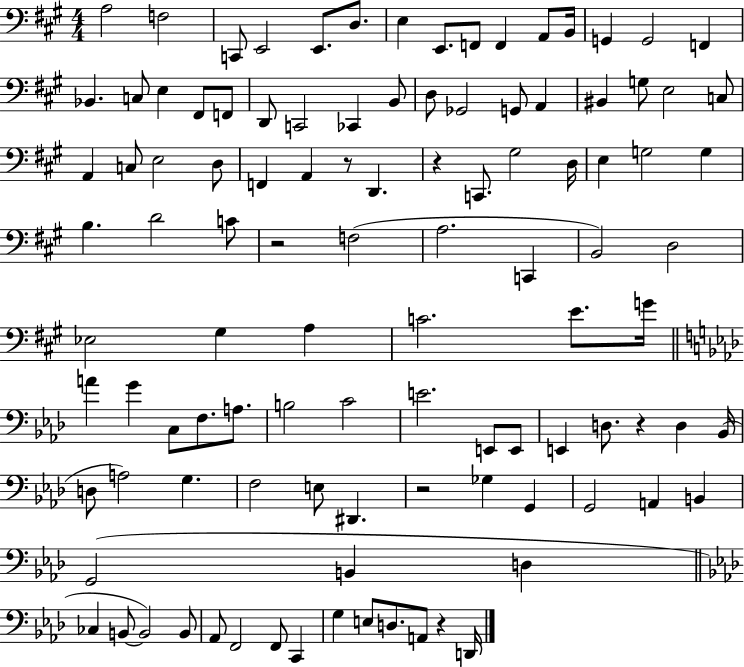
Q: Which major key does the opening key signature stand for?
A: A major